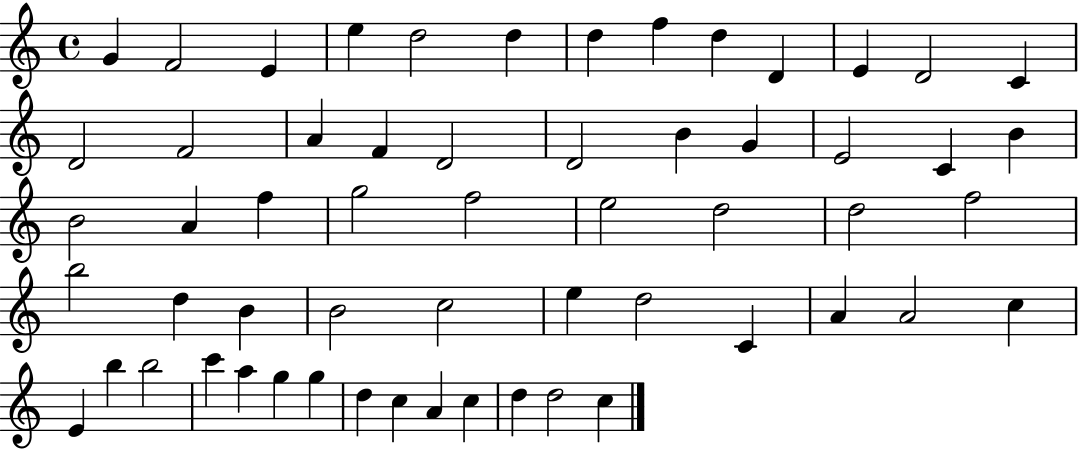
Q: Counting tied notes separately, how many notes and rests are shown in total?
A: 58